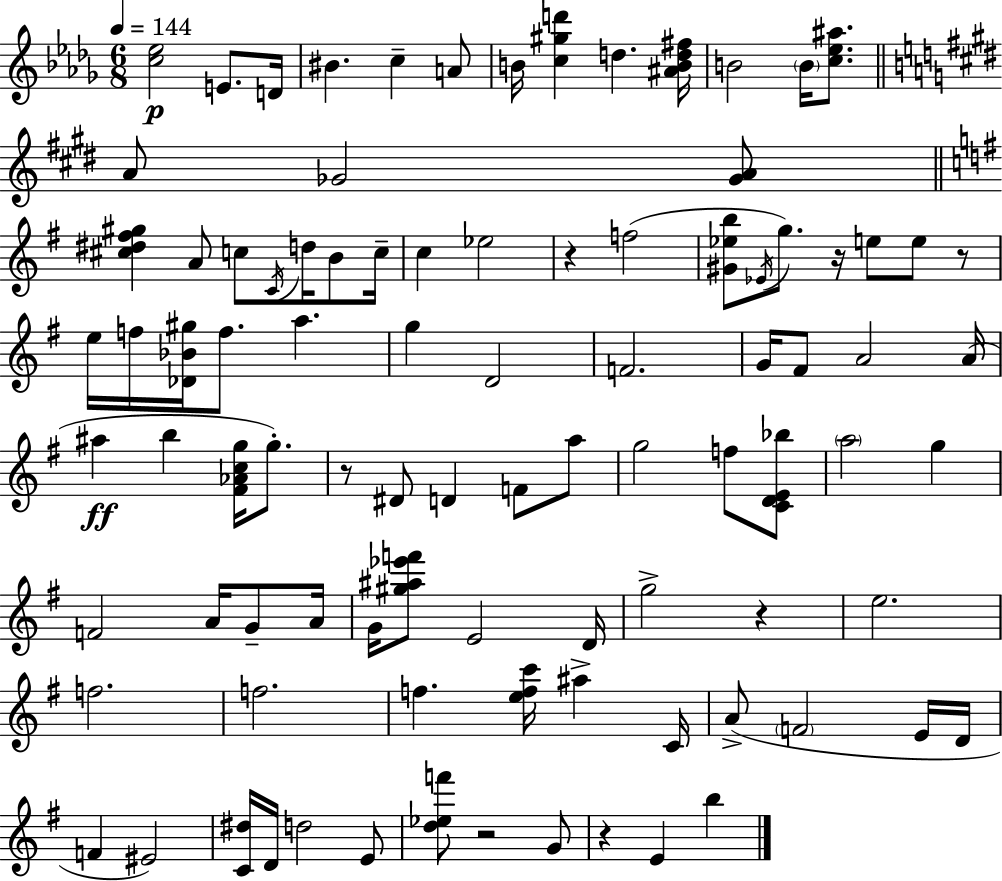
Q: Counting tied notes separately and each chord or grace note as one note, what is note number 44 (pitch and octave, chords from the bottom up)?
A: A#5